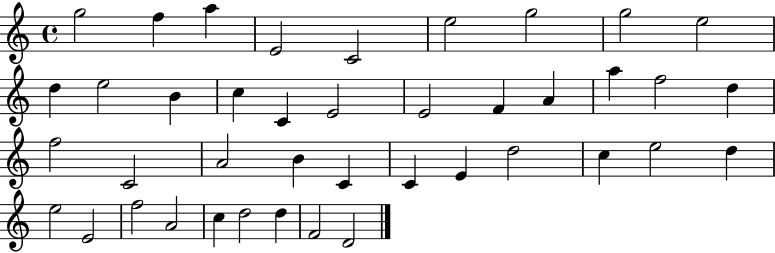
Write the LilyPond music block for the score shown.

{
  \clef treble
  \time 4/4
  \defaultTimeSignature
  \key c \major
  g''2 f''4 a''4 | e'2 c'2 | e''2 g''2 | g''2 e''2 | \break d''4 e''2 b'4 | c''4 c'4 e'2 | e'2 f'4 a'4 | a''4 f''2 d''4 | \break f''2 c'2 | a'2 b'4 c'4 | c'4 e'4 d''2 | c''4 e''2 d''4 | \break e''2 e'2 | f''2 a'2 | c''4 d''2 d''4 | f'2 d'2 | \break \bar "|."
}